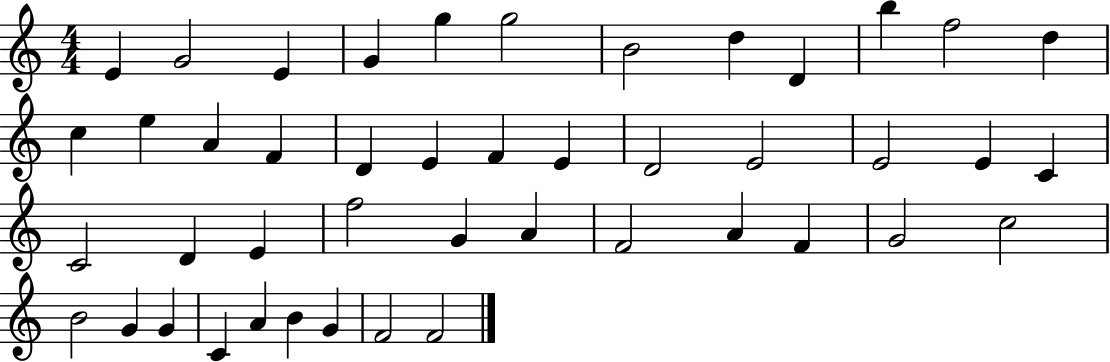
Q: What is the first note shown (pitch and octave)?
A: E4